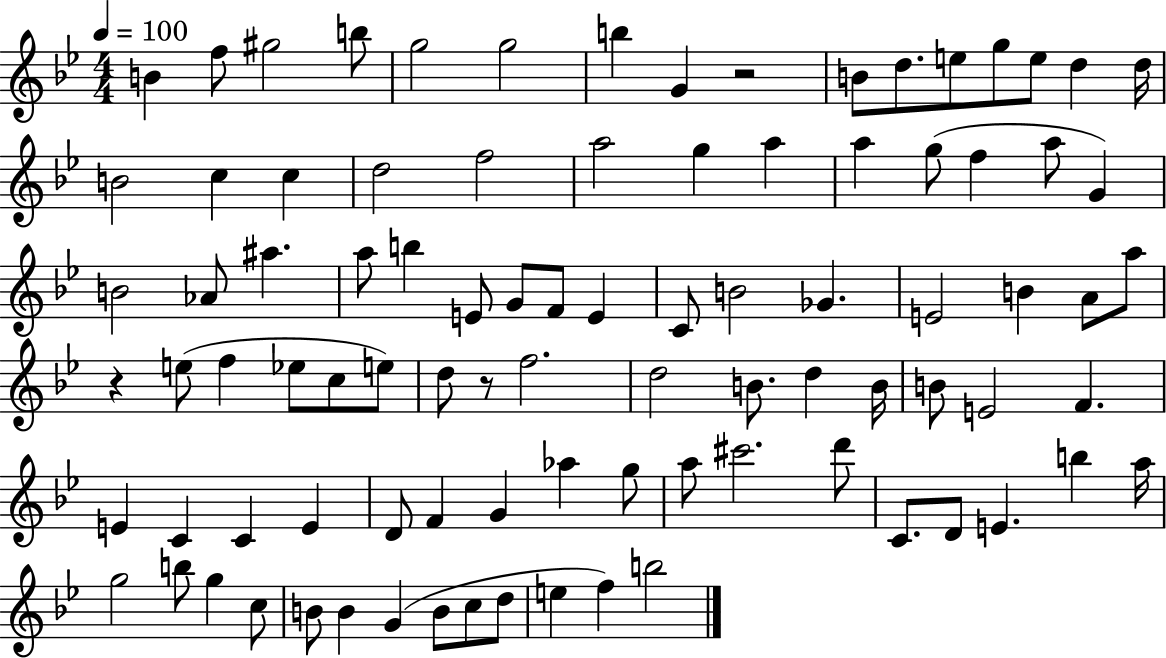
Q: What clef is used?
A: treble